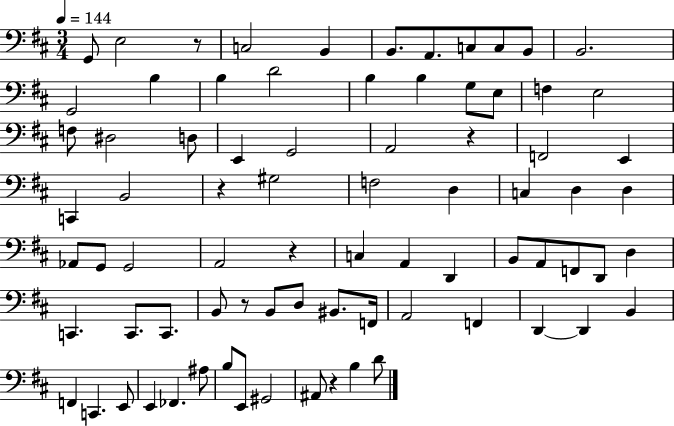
G2/e E3/h R/e C3/h B2/q B2/e. A2/e. C3/e C3/e B2/e B2/h. G2/h B3/q B3/q D4/h B3/q B3/q G3/e E3/e F3/q E3/h F3/e D#3/h D3/e E2/q G2/h A2/h R/q F2/h E2/q C2/q B2/h R/q G#3/h F3/h D3/q C3/q D3/q D3/q Ab2/e G2/e G2/h A2/h R/q C3/q A2/q D2/q B2/e A2/e F2/e D2/e D3/q C2/q. C2/e. C2/e. B2/e R/e B2/e D3/e B#2/e. F2/s A2/h F2/q D2/q D2/q B2/q F2/q C2/q. E2/e E2/q Fb2/q. A#3/e B3/e E2/e G#2/h A#2/e R/q B3/q D4/e